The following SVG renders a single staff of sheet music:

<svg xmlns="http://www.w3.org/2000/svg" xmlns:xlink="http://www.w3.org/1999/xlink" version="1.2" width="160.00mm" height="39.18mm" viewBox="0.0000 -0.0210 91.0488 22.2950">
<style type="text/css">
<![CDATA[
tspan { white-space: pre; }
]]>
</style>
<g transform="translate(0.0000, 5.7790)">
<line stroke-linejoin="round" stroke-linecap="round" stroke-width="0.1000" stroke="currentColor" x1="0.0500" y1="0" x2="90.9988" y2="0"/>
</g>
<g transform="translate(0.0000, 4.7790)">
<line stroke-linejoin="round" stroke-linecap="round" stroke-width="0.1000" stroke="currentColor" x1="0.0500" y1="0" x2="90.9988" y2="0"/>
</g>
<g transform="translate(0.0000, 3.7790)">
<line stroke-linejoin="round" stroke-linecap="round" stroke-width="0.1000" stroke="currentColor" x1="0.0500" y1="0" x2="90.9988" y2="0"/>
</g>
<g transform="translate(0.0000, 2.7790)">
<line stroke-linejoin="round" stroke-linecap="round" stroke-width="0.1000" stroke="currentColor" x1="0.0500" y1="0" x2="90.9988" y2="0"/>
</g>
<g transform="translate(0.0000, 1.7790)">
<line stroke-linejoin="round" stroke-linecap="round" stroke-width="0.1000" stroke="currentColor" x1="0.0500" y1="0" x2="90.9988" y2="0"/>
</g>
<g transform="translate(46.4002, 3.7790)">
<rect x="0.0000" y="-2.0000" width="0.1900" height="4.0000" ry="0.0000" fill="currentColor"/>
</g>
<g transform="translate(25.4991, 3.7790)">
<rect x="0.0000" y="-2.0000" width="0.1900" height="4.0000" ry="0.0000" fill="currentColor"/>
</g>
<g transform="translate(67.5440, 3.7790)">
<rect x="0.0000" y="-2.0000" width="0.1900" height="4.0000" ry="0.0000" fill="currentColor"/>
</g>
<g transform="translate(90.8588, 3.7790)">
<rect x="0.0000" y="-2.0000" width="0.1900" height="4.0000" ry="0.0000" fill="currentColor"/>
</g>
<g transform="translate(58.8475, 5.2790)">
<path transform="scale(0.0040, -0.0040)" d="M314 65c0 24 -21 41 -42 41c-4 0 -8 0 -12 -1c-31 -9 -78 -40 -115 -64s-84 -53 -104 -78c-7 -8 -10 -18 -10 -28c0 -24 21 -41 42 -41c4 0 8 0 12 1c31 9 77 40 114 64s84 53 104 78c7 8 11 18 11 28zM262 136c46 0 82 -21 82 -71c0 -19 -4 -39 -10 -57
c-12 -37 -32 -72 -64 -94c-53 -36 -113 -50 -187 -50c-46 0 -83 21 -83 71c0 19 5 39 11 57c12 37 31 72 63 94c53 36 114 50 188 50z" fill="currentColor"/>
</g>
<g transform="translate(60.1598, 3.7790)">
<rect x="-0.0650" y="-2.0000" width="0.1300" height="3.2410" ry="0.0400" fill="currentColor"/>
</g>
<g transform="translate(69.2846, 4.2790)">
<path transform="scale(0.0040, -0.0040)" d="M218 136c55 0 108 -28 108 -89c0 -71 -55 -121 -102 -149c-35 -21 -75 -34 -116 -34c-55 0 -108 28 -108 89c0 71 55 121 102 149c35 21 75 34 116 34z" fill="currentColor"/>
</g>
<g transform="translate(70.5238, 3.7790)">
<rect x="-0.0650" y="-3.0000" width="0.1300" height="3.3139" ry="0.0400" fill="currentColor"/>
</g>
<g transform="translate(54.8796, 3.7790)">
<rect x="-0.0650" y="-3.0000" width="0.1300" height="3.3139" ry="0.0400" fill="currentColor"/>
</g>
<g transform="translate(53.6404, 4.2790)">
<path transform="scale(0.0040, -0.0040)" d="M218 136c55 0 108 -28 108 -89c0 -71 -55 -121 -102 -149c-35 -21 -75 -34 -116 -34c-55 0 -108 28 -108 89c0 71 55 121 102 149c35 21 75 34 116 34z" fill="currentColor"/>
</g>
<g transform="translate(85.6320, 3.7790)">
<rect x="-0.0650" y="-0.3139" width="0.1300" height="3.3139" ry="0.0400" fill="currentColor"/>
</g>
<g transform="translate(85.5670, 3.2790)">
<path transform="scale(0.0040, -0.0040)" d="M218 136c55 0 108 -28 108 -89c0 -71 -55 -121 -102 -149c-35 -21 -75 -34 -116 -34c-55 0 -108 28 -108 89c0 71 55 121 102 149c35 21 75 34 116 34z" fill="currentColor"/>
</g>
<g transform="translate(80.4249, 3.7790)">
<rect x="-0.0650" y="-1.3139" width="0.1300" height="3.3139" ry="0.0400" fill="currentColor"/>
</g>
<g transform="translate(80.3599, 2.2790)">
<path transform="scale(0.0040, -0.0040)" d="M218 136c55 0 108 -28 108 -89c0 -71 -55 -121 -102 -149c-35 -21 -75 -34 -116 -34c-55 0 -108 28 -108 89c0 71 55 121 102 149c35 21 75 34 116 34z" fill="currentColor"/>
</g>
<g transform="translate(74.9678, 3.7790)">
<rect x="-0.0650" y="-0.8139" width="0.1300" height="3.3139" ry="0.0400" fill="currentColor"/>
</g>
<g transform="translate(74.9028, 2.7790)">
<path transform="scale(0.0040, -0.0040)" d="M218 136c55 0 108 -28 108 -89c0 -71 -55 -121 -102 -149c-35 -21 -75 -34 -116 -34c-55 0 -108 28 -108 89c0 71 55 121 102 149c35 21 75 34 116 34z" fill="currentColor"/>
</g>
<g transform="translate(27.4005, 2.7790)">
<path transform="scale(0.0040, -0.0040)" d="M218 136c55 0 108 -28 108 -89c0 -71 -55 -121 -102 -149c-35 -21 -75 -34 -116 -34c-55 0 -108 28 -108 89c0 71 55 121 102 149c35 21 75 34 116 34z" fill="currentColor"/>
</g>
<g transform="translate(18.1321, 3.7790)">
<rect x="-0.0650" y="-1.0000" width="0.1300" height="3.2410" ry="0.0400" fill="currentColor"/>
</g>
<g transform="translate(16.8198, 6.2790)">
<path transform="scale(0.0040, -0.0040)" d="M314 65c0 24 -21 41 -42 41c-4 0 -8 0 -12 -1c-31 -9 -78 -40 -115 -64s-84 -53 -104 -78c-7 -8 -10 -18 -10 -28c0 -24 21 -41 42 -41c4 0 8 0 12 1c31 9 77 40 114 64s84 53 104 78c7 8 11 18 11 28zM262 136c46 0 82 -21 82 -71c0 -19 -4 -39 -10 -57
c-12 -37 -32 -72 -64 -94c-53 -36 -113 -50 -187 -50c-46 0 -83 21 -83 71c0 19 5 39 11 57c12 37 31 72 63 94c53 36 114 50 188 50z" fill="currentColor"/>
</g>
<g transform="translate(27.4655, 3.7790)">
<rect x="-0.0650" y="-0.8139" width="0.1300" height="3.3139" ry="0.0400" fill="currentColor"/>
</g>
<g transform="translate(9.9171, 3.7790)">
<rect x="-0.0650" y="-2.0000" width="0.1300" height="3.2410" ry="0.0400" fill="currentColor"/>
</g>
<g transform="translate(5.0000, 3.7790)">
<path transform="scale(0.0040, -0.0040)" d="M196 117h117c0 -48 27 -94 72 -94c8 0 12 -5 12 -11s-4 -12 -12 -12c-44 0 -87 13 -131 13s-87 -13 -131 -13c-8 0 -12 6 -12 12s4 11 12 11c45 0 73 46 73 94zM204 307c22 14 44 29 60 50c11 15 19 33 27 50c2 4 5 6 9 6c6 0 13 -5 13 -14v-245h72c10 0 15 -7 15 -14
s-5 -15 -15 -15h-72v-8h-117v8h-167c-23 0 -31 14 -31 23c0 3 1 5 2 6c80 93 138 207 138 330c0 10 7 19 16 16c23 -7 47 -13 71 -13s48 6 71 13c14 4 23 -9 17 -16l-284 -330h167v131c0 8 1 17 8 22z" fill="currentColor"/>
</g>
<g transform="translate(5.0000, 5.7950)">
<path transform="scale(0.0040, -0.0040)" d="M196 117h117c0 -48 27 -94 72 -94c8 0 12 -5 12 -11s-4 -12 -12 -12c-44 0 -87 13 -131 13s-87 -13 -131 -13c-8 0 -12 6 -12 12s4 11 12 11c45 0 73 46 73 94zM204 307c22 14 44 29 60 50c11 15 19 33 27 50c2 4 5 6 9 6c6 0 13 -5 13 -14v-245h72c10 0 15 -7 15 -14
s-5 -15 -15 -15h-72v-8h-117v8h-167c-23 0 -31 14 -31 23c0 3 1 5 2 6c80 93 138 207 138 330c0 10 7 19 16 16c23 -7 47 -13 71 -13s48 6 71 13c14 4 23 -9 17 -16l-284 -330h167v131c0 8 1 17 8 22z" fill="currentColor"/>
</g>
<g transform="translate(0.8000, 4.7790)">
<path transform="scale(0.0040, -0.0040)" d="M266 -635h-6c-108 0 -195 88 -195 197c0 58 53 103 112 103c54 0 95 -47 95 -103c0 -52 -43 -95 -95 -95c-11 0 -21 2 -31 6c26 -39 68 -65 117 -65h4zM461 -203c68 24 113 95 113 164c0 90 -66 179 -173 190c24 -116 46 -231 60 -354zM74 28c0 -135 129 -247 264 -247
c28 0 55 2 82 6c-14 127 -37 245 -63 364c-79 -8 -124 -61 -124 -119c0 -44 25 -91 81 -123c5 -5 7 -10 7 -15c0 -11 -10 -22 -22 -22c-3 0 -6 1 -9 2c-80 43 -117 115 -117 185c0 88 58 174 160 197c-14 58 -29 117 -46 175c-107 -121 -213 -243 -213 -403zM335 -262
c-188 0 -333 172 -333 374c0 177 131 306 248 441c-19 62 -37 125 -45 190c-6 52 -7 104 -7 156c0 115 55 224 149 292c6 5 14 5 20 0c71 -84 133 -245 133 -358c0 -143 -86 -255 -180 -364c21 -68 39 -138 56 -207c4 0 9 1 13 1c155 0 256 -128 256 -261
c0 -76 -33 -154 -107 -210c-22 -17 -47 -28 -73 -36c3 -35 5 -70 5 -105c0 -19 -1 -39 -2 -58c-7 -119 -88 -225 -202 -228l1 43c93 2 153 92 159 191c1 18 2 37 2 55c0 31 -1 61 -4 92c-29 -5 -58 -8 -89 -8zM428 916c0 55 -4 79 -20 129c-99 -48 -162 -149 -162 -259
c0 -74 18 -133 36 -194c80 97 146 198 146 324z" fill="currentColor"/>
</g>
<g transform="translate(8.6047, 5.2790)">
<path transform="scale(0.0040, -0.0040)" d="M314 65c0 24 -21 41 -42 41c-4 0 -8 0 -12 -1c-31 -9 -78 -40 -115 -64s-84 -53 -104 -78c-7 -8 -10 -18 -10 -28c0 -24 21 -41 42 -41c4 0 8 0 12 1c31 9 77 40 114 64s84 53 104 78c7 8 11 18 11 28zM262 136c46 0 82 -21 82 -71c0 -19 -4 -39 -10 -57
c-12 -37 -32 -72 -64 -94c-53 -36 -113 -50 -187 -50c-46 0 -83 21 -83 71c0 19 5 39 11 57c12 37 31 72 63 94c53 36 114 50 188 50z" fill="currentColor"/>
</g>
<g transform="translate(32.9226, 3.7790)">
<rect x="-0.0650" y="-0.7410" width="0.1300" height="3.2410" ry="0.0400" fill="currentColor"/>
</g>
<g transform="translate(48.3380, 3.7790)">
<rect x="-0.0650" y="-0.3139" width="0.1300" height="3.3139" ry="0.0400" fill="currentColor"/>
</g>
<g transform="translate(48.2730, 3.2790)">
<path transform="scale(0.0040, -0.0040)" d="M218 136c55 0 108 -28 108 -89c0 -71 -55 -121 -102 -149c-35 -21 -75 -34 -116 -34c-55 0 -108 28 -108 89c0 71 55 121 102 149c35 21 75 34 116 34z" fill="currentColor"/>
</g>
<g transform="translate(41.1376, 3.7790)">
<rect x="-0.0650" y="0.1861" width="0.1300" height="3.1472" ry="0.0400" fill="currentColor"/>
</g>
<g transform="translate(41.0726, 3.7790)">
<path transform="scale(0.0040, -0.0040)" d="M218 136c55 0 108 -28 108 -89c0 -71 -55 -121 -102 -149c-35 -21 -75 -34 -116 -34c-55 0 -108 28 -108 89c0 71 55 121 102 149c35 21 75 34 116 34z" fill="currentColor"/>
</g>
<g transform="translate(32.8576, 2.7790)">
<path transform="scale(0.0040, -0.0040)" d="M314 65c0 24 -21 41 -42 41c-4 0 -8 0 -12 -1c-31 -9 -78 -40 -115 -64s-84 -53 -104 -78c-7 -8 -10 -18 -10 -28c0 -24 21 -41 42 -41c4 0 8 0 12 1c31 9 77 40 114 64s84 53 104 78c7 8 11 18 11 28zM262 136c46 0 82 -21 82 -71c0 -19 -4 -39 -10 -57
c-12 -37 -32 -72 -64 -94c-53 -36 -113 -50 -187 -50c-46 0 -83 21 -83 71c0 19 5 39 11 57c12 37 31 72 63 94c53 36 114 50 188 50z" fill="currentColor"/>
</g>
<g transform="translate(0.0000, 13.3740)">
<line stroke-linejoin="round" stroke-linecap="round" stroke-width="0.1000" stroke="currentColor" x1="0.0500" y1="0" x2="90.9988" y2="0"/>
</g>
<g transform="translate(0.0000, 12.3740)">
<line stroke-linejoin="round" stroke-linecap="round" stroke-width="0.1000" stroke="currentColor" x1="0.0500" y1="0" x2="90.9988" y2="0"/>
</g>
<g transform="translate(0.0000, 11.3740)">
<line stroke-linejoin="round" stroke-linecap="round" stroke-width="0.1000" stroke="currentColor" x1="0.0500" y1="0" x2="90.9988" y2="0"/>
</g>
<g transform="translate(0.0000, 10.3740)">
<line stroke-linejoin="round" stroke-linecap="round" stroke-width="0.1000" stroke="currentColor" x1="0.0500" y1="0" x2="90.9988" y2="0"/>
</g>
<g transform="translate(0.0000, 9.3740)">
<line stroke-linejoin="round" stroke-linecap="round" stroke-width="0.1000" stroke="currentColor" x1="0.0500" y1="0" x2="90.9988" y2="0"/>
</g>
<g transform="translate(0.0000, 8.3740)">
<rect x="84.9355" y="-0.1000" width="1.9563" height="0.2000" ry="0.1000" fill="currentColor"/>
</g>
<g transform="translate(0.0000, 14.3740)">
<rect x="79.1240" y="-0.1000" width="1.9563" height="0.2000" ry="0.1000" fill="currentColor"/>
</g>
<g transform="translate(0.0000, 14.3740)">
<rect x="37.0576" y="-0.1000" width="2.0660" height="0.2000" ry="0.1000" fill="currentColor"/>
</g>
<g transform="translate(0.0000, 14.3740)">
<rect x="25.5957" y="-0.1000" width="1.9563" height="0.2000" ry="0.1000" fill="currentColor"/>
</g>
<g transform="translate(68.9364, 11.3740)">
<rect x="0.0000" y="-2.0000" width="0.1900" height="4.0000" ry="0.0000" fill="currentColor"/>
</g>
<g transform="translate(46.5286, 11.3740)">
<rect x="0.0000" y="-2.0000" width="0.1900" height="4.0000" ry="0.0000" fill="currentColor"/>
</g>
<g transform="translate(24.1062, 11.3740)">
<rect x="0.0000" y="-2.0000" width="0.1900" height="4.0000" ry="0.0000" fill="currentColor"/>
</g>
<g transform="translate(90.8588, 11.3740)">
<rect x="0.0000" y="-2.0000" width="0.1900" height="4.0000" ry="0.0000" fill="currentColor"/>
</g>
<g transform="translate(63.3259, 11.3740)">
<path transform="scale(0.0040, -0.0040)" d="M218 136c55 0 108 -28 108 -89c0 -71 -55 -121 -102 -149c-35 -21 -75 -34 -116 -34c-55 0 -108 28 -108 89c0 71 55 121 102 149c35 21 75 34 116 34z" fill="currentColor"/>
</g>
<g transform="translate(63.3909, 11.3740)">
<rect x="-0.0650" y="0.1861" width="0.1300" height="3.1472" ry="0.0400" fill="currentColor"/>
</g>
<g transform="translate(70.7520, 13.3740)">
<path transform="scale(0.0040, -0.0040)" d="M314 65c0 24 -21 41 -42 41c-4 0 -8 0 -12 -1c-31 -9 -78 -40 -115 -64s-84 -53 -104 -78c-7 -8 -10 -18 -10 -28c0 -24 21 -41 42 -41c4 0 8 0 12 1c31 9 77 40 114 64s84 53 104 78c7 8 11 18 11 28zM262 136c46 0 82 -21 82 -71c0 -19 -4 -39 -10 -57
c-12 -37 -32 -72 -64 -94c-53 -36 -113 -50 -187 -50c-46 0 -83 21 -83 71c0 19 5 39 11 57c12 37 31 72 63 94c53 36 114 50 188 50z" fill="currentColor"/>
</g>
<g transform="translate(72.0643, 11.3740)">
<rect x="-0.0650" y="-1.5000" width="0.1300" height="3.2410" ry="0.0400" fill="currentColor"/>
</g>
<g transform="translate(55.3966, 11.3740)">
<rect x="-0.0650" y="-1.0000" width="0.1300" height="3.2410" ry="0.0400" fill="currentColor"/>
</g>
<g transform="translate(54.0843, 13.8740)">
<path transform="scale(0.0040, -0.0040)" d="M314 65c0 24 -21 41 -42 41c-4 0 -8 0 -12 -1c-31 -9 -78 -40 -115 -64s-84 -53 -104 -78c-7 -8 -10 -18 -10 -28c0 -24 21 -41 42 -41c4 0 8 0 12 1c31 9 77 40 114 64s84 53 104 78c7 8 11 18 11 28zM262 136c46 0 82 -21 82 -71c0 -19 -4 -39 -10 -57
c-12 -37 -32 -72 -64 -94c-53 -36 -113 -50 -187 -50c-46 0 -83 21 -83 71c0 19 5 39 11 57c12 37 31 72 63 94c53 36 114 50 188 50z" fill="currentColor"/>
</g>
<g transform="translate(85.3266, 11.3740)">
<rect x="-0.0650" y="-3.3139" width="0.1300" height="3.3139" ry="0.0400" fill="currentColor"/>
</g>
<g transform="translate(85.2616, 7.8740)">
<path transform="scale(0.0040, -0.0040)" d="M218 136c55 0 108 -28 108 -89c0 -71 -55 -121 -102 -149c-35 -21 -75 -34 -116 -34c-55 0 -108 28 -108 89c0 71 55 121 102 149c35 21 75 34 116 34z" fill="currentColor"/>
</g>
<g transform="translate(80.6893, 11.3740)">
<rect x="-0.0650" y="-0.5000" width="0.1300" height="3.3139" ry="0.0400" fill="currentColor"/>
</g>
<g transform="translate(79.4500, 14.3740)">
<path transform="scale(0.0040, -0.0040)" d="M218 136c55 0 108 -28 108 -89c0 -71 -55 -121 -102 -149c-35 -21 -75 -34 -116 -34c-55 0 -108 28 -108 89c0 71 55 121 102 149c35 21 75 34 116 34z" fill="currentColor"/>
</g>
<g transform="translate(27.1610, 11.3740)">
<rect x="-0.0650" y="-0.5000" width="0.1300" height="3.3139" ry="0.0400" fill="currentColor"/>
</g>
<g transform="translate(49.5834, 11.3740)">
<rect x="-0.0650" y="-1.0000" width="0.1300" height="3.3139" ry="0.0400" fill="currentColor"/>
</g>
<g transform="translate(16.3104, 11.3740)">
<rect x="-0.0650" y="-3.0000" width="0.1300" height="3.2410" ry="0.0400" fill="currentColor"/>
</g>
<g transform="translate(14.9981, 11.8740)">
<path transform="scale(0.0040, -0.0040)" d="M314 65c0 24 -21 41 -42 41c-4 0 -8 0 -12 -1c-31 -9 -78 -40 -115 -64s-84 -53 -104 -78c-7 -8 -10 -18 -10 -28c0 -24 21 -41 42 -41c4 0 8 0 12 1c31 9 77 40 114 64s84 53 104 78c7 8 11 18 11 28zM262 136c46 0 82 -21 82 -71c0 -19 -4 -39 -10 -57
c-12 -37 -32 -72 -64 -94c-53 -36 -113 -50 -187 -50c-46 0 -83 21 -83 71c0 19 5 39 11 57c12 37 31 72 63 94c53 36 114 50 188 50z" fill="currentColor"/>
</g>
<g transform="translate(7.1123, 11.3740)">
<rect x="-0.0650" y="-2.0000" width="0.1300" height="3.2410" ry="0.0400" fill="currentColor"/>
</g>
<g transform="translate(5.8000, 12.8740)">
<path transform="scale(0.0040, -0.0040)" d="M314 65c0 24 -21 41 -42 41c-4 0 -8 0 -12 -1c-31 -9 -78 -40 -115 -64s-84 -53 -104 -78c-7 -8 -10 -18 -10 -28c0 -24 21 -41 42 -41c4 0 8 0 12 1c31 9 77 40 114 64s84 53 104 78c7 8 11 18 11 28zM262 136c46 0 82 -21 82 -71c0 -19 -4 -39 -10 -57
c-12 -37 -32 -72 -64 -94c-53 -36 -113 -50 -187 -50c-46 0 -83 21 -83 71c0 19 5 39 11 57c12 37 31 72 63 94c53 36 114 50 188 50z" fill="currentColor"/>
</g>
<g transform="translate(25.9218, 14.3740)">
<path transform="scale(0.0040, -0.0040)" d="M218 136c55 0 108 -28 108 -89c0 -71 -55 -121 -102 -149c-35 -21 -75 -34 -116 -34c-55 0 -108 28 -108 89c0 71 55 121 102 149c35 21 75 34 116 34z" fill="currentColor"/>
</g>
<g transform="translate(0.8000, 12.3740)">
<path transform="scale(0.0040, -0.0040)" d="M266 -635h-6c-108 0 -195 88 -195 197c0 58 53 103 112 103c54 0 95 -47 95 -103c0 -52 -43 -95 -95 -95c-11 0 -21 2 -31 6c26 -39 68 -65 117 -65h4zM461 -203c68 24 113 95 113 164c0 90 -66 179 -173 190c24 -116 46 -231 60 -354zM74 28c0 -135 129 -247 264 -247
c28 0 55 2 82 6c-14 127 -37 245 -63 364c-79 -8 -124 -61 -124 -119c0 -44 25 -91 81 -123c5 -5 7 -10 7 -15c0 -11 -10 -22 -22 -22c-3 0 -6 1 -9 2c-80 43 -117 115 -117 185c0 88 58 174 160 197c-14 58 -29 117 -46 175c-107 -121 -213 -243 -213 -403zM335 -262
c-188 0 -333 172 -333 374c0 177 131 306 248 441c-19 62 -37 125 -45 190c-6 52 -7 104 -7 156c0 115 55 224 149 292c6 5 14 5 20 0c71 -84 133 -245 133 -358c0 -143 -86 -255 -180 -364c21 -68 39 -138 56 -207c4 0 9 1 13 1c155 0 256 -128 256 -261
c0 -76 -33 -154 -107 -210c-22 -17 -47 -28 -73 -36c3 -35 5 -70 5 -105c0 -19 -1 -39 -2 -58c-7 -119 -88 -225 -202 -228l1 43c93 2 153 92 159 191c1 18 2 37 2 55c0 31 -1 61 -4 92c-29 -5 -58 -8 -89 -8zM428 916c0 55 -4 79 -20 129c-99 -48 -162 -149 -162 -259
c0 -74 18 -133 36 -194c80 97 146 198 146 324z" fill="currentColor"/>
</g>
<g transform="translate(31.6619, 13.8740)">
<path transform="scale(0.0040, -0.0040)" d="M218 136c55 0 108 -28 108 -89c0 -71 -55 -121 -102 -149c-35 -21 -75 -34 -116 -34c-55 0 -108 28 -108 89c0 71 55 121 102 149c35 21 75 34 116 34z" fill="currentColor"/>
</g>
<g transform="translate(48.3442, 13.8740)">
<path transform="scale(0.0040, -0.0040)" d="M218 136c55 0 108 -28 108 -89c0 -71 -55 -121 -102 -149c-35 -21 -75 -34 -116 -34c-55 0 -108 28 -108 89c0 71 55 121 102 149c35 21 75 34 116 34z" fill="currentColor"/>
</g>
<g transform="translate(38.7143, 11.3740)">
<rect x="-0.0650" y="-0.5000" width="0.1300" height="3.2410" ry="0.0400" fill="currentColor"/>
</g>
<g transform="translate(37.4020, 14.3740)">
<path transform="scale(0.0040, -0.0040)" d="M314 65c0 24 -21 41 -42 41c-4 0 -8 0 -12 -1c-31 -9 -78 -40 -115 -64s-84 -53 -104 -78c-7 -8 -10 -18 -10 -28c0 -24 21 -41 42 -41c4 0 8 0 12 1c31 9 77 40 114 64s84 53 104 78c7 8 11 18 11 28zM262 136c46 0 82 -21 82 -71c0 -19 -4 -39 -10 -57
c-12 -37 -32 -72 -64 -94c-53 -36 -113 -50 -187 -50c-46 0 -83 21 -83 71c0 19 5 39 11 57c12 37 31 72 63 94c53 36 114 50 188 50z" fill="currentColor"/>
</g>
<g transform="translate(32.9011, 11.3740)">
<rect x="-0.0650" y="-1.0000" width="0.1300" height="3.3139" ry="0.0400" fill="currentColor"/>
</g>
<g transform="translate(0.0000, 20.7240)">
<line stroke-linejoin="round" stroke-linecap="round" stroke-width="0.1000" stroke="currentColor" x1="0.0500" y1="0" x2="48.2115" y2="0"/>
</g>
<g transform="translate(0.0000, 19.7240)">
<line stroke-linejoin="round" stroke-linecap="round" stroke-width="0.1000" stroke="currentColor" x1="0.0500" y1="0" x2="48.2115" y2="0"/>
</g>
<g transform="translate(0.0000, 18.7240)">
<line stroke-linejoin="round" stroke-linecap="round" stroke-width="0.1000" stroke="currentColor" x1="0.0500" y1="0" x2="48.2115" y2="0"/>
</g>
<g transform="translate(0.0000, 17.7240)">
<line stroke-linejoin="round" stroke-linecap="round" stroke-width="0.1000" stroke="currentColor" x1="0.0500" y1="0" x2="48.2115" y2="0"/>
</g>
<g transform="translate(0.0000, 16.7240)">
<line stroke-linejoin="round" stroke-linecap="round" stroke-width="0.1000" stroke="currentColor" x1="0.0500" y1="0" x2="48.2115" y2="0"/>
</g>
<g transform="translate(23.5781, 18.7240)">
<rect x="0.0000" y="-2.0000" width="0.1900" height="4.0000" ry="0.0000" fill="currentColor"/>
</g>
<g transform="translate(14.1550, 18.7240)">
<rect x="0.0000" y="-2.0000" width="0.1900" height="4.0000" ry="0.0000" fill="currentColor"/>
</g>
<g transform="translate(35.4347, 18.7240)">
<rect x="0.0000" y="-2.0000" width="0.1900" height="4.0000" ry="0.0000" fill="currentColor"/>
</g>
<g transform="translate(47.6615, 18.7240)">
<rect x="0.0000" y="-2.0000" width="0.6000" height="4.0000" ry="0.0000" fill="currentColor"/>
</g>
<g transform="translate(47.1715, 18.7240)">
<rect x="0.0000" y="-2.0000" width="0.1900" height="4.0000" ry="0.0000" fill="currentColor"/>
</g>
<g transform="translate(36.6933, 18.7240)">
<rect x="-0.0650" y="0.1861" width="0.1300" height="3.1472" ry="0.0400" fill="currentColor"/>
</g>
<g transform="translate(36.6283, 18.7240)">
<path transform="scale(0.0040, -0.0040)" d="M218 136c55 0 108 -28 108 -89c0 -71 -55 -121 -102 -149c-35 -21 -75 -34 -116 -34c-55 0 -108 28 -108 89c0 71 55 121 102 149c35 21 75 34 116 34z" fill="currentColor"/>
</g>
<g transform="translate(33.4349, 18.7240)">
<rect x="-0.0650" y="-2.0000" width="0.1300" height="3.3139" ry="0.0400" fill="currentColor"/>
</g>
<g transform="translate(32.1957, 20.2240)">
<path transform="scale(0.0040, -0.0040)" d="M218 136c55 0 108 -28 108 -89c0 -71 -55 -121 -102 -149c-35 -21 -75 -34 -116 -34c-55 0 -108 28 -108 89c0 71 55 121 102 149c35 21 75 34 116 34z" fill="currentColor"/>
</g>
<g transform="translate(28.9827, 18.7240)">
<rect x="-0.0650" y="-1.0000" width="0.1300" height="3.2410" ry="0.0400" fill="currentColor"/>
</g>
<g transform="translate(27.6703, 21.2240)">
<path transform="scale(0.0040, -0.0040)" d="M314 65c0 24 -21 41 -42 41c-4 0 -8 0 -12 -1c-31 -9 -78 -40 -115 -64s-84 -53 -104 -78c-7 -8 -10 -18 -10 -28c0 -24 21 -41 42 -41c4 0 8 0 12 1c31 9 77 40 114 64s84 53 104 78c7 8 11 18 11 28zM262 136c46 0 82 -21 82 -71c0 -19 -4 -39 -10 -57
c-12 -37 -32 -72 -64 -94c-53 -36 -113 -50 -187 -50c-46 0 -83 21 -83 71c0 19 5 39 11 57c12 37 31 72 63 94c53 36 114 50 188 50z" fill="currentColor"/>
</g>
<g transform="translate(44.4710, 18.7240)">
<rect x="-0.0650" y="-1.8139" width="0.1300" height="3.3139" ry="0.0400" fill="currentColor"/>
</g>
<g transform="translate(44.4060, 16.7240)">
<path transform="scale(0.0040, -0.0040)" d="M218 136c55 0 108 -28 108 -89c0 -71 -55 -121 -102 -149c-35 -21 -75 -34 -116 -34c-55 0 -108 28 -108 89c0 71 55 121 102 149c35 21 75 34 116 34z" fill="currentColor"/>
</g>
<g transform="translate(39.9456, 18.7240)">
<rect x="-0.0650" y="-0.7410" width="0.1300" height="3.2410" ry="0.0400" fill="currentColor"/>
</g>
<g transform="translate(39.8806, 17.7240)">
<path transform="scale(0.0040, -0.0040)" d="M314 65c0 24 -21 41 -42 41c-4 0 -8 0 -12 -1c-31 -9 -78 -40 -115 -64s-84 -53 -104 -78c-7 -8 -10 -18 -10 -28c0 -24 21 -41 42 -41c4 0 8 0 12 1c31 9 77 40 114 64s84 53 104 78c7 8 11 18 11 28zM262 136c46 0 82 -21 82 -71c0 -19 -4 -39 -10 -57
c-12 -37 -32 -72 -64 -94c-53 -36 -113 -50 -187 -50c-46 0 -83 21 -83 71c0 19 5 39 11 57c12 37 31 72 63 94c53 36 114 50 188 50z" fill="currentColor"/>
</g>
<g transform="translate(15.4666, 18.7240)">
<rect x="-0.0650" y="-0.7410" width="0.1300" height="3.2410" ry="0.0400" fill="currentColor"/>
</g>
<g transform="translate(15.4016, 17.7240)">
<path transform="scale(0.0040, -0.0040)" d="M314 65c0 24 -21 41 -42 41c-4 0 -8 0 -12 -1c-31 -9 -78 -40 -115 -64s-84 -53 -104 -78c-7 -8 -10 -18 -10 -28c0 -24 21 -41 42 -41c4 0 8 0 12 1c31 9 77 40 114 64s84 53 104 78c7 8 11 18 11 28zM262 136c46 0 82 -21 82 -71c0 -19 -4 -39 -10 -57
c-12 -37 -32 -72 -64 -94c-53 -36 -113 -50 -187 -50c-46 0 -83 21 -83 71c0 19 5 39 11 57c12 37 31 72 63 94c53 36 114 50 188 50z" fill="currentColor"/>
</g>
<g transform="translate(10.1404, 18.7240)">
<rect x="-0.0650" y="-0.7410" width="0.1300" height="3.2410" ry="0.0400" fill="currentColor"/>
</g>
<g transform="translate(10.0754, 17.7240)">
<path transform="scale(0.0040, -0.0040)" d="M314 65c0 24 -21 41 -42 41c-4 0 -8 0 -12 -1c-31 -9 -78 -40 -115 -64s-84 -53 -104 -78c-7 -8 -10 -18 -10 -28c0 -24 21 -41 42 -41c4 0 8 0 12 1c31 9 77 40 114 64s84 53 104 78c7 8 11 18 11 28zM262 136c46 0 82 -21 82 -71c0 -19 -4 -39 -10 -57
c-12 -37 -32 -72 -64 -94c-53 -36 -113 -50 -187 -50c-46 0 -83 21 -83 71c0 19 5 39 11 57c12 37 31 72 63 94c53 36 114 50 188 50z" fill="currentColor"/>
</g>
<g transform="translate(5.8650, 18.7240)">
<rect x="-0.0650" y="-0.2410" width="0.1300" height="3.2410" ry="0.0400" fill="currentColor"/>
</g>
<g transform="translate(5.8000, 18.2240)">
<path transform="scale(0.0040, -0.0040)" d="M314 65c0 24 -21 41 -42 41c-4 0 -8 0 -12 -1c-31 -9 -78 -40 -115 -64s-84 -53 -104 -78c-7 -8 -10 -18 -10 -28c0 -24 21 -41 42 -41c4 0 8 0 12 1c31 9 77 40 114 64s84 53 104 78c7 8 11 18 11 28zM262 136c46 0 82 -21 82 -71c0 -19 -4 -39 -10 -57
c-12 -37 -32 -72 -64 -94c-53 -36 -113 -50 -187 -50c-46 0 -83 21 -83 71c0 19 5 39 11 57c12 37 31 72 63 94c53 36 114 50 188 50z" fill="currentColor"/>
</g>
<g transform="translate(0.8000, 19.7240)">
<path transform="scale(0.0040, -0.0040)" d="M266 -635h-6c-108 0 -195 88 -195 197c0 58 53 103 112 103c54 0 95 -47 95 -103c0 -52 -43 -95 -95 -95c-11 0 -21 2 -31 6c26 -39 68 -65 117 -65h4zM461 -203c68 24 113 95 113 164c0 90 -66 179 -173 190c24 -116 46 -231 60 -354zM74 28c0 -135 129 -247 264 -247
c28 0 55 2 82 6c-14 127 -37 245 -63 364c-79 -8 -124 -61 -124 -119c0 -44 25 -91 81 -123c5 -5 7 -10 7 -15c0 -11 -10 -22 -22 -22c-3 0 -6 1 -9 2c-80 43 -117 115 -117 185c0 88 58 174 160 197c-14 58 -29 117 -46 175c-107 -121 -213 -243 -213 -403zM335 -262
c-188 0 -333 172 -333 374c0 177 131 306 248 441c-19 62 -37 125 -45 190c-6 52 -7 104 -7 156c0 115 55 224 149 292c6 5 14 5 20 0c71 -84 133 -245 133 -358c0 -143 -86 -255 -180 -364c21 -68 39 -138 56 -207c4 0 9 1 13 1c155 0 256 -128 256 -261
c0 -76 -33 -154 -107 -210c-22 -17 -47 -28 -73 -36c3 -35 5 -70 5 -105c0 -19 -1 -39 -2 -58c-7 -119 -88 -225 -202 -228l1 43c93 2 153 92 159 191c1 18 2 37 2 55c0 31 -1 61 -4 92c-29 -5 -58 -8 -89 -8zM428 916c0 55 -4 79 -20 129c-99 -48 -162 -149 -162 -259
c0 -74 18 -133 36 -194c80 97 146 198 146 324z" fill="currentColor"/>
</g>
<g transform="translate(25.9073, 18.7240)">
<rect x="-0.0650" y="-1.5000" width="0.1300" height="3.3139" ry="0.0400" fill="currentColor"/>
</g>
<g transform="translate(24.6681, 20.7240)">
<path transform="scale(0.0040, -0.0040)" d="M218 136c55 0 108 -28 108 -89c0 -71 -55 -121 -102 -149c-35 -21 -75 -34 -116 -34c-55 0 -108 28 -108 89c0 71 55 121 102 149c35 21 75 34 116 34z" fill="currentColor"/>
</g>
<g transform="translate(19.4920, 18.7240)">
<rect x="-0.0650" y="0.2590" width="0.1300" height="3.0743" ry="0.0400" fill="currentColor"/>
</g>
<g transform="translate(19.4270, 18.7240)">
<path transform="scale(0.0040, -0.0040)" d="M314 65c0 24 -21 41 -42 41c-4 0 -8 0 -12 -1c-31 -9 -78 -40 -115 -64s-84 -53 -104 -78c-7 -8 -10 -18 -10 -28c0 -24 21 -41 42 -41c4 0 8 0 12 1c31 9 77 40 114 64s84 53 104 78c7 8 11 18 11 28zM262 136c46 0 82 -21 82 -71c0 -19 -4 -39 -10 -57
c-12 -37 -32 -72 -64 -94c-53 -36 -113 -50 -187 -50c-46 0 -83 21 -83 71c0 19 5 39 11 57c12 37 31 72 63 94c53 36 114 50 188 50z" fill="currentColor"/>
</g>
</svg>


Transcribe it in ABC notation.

X:1
T:
M:4/4
L:1/8
K:C
F4 D4 | d2 d4 B2 | c2 A2 F4 | A2 d2 e2 c2 |
F4 A4 | C2 D2 C4 | D2 D4 B2 | E4 C2 b2 |
c4 d4 | d4 B4 | E2 D4 F2 | B2 d4 f2 |]